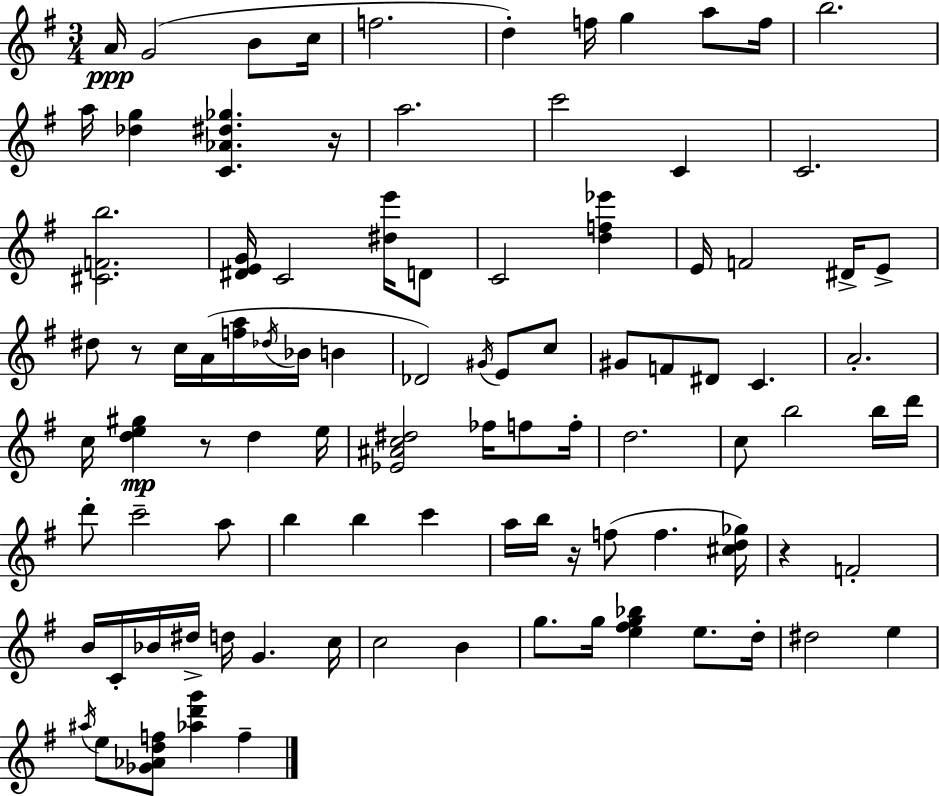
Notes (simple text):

A4/s G4/h B4/e C5/s F5/h. D5/q F5/s G5/q A5/e F5/s B5/h. A5/s [Db5,G5]/q [C4,Ab4,D#5,Gb5]/q. R/s A5/h. C6/h C4/q C4/h. [C#4,F4,B5]/h. [D#4,E4,G4]/s C4/h [D#5,E6]/s D4/e C4/h [D5,F5,Eb6]/q E4/s F4/h D#4/s E4/e D#5/e R/e C5/s A4/s [F5,A5]/s {Db5/s} Bb4/s B4/q Db4/h {G#4/s} E4/e C5/e G#4/e F4/e D#4/e C4/q. A4/h. C5/s [D5,E5,G#5]/q R/e D5/q E5/s [Eb4,A#4,C5,D#5]/h Fb5/s F5/e F5/s D5/h. C5/e B5/h B5/s D6/s D6/e C6/h A5/e B5/q B5/q C6/q A5/s B5/s R/s F5/e F5/q. [C#5,D5,Gb5]/s R/q F4/h B4/s C4/s Bb4/s D#5/s D5/s G4/q. C5/s C5/h B4/q G5/e. G5/s [E5,F#5,G5,Bb5]/q E5/e. D5/s D#5/h E5/q {A#5/s} E5/e [Gb4,Ab4,D5,F5]/e [Ab5,D6,G6]/q F5/q